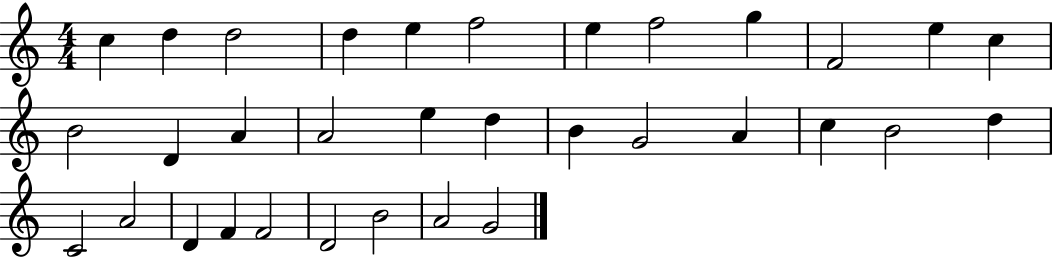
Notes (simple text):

C5/q D5/q D5/h D5/q E5/q F5/h E5/q F5/h G5/q F4/h E5/q C5/q B4/h D4/q A4/q A4/h E5/q D5/q B4/q G4/h A4/q C5/q B4/h D5/q C4/h A4/h D4/q F4/q F4/h D4/h B4/h A4/h G4/h